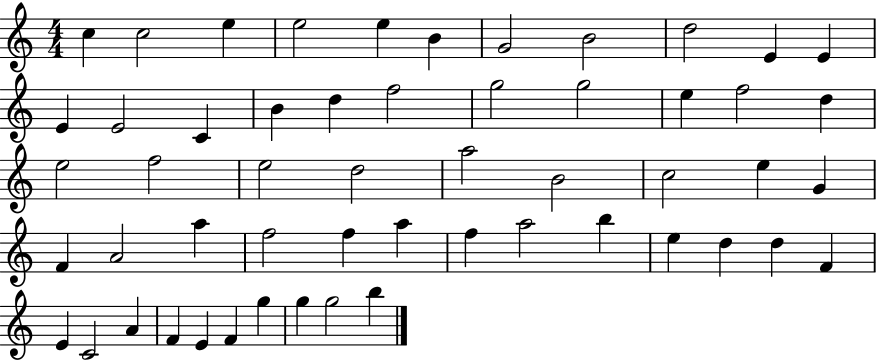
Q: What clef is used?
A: treble